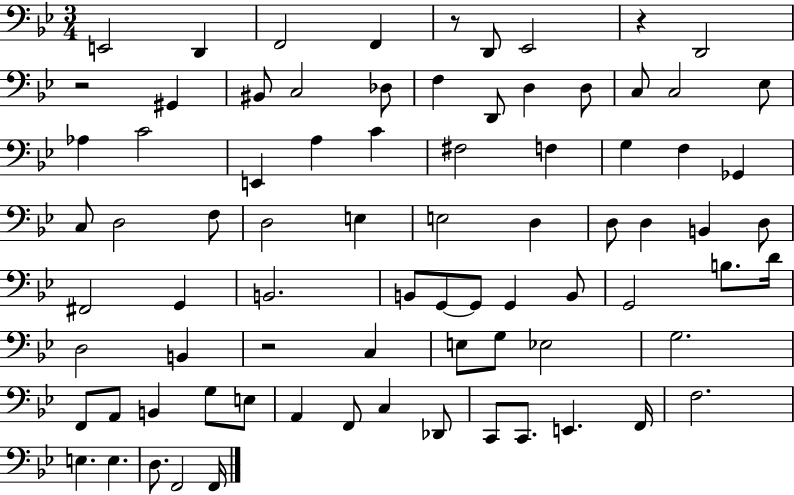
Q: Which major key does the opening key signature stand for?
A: Bb major